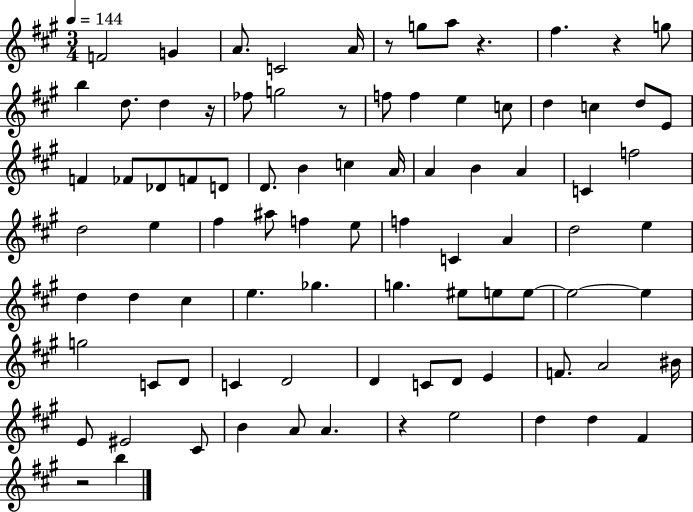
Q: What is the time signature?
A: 3/4